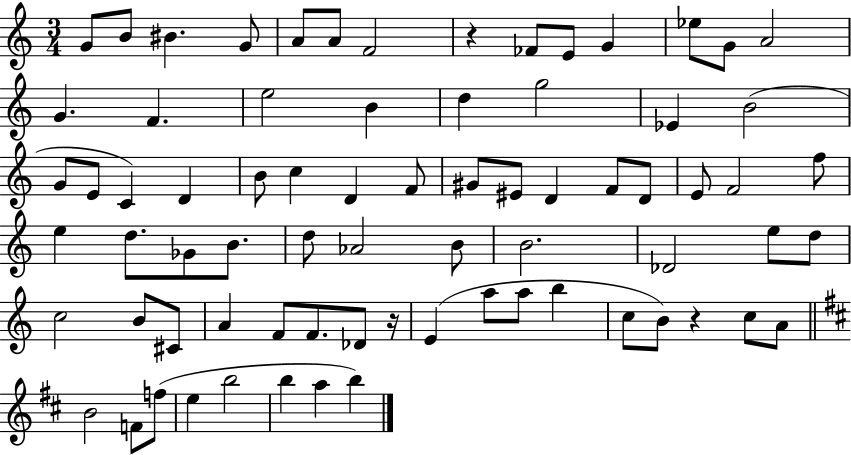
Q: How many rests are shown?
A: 3